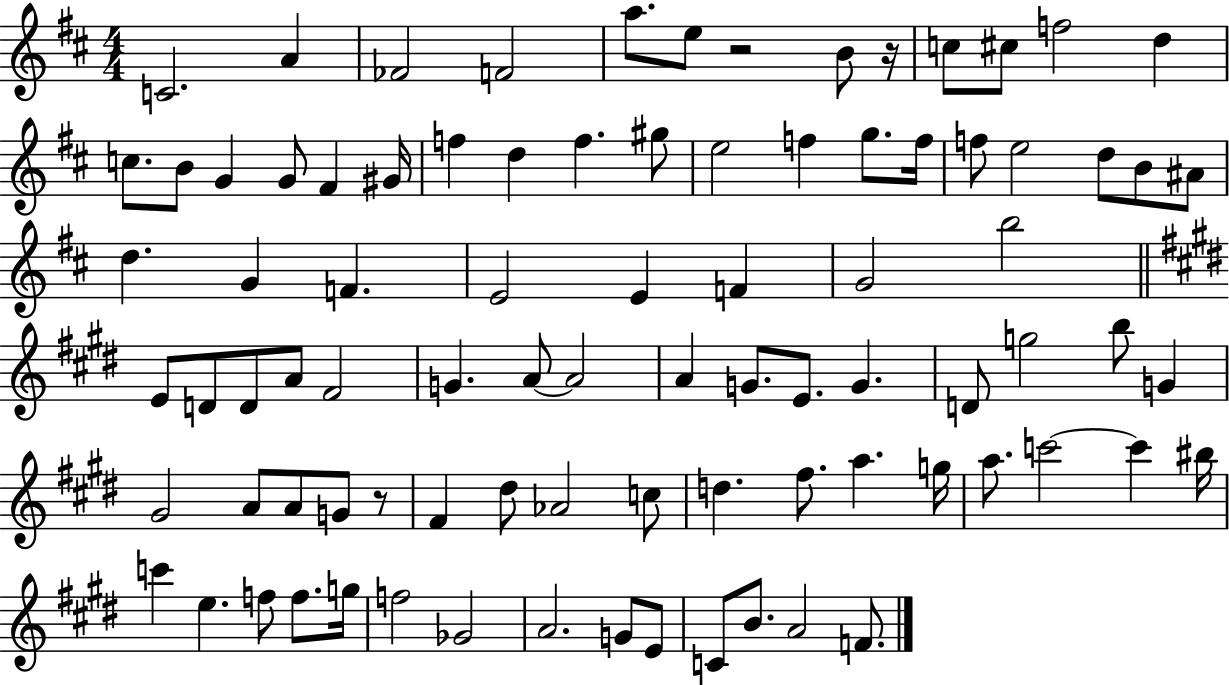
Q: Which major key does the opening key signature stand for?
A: D major